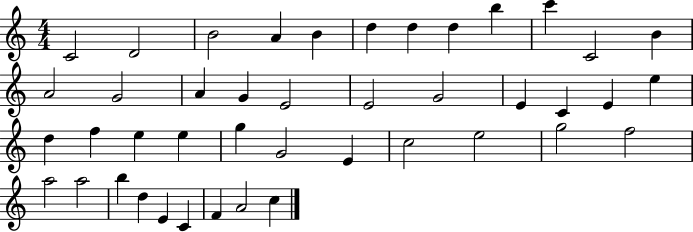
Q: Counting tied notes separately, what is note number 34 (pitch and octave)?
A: F5